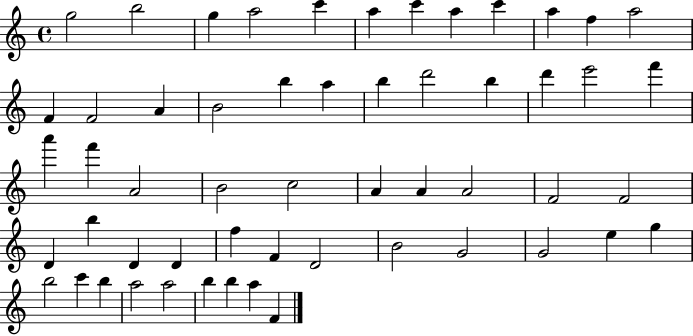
{
  \clef treble
  \time 4/4
  \defaultTimeSignature
  \key c \major
  g''2 b''2 | g''4 a''2 c'''4 | a''4 c'''4 a''4 c'''4 | a''4 f''4 a''2 | \break f'4 f'2 a'4 | b'2 b''4 a''4 | b''4 d'''2 b''4 | d'''4 e'''2 f'''4 | \break a'''4 f'''4 a'2 | b'2 c''2 | a'4 a'4 a'2 | f'2 f'2 | \break d'4 b''4 d'4 d'4 | f''4 f'4 d'2 | b'2 g'2 | g'2 e''4 g''4 | \break b''2 c'''4 b''4 | a''2 a''2 | b''4 b''4 a''4 f'4 | \bar "|."
}